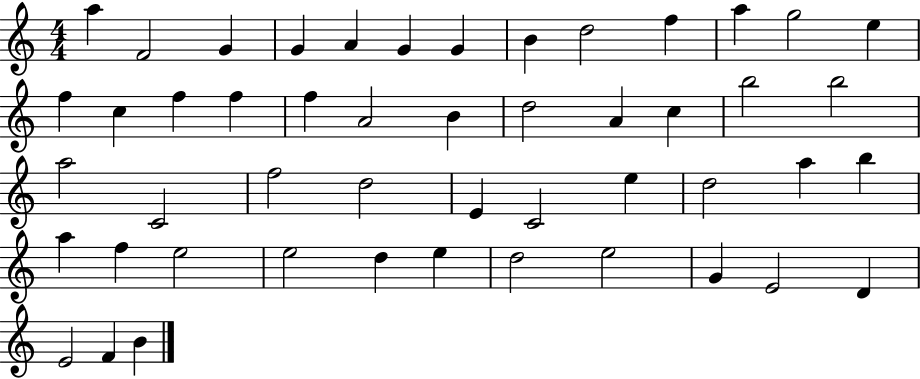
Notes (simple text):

A5/q F4/h G4/q G4/q A4/q G4/q G4/q B4/q D5/h F5/q A5/q G5/h E5/q F5/q C5/q F5/q F5/q F5/q A4/h B4/q D5/h A4/q C5/q B5/h B5/h A5/h C4/h F5/h D5/h E4/q C4/h E5/q D5/h A5/q B5/q A5/q F5/q E5/h E5/h D5/q E5/q D5/h E5/h G4/q E4/h D4/q E4/h F4/q B4/q